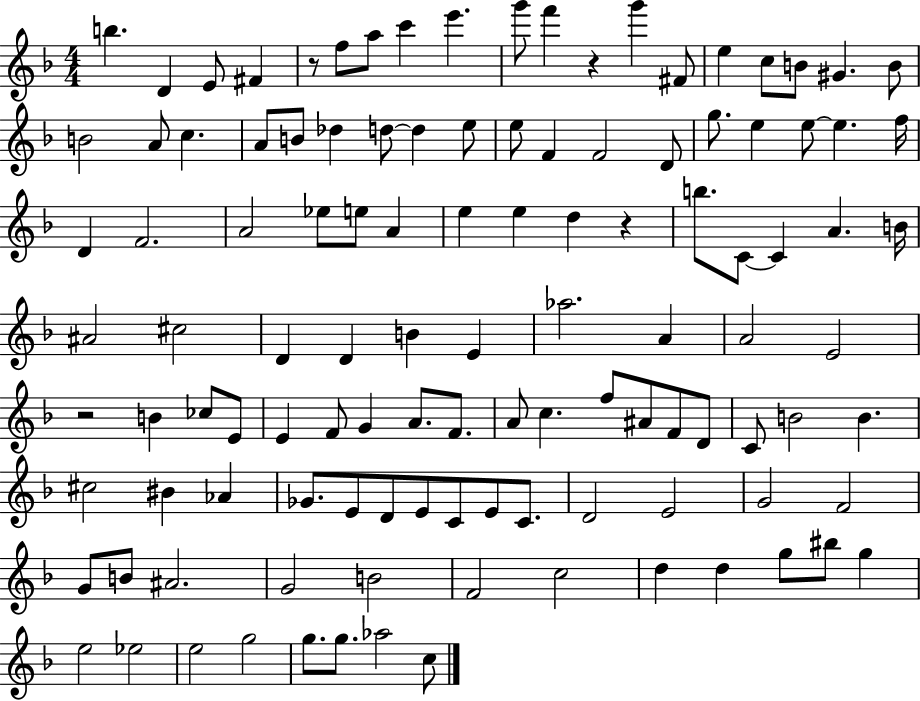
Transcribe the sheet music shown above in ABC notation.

X:1
T:
M:4/4
L:1/8
K:F
=b3 D2 E ^F2 | z f a c'2 e'3 | g' f'2 z2 g'2 ^F | e2 c =B ^G3 =B |
=B4 A c3 | A =B _d2 =d- =d2 e | e F2 F4 D | g3/2 e2 e- e3 f/2 |
D2 F6 | A4 _e =e A2 | e2 e2 d2 z2 | =b3/2 C- C2 A3 =B/2 |
^A4 ^c4 | D2 D2 =B2 E2 | _a6 =A2 | A4 E4 |
z4 =B2 _c E | E2 F G2 A3/2 F3/2 | A c3 f ^A F D | C =B4 =B3 |
^c4 ^B2 _A2 | _G3/2 E D E C E C3/2 | D4 E4 | G4 F4 |
G =B ^A6 | G4 =B4 | F4 c4 | d2 d2 g ^b g2 |
e4 _e4 | e4 g4 | g3/2 g3/2 _a4 c |]